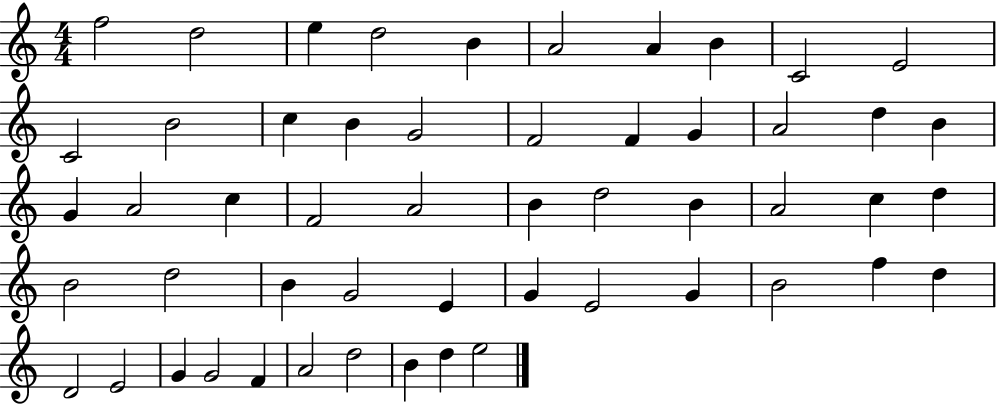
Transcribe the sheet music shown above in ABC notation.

X:1
T:
M:4/4
L:1/8
K:C
f4 d4 | e2 d4 B2 | A4 A2 B2 | C4 E4 |
C4 B4 | c2 B2 G4 | F4 F2 G2 | A4 d2 B2 |
G2 A4 c2 | F4 A4 | B2 d4 B2 | A4 c2 d2 |
B4 d4 | B2 G4 E2 | G2 E4 G2 | B4 f2 d2 |
D4 E4 | G2 G4 F2 | A4 d4 | B2 d2 e4 |]